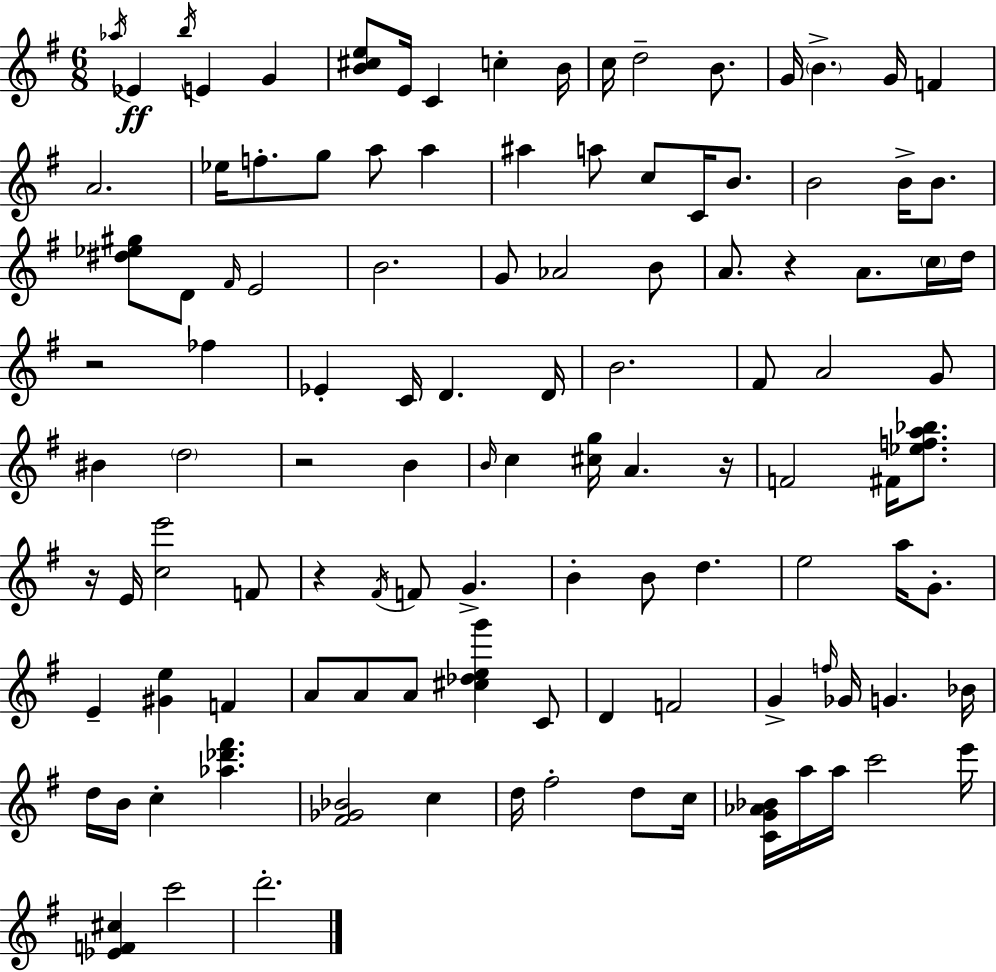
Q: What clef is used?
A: treble